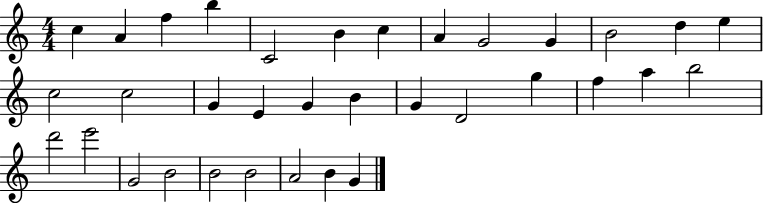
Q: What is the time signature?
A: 4/4